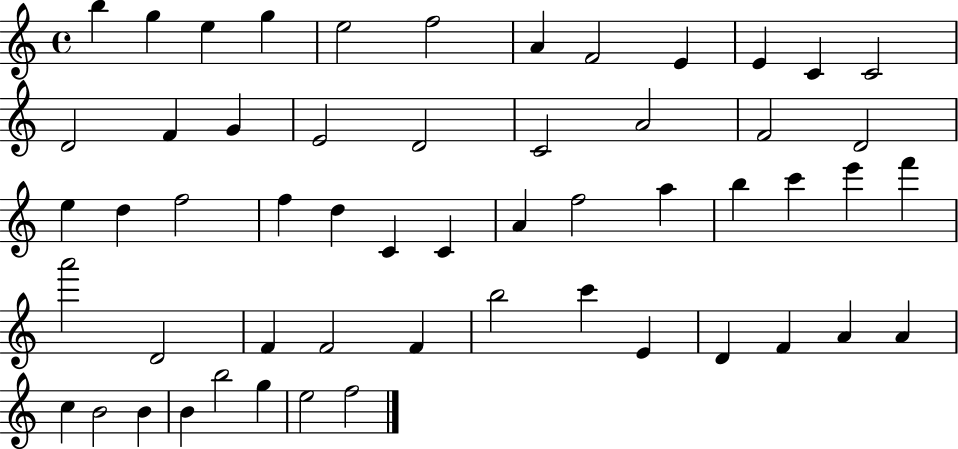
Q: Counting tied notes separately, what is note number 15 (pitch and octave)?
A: G4